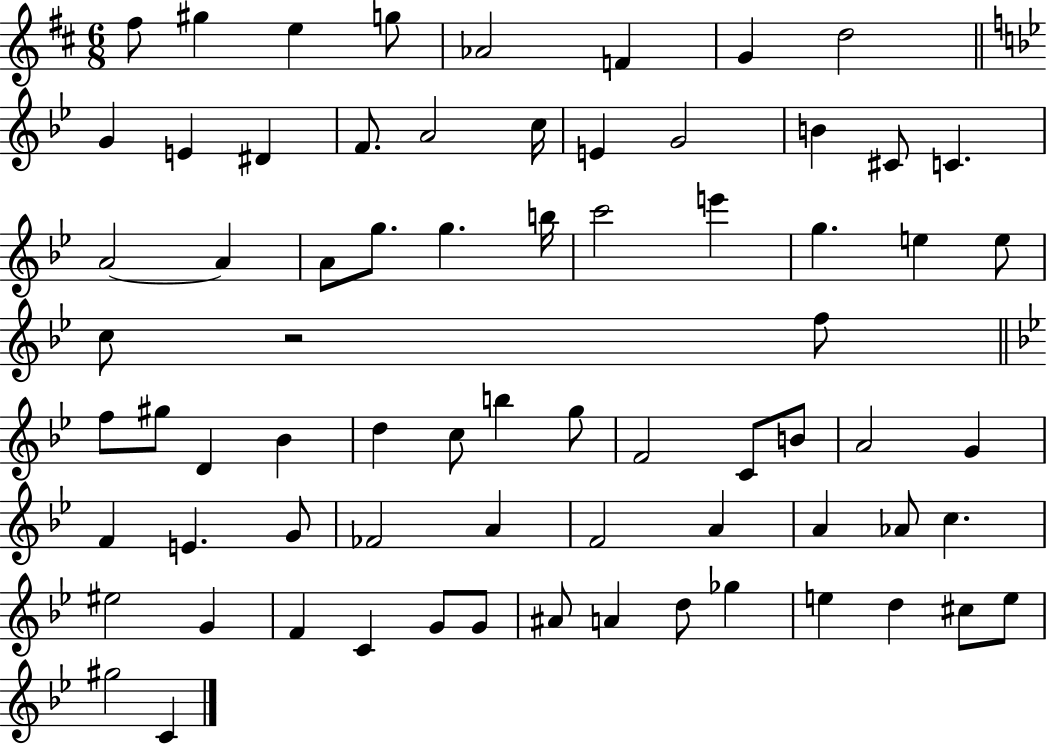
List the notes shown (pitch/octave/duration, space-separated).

F#5/e G#5/q E5/q G5/e Ab4/h F4/q G4/q D5/h G4/q E4/q D#4/q F4/e. A4/h C5/s E4/q G4/h B4/q C#4/e C4/q. A4/h A4/q A4/e G5/e. G5/q. B5/s C6/h E6/q G5/q. E5/q E5/e C5/e R/h F5/e F5/e G#5/e D4/q Bb4/q D5/q C5/e B5/q G5/e F4/h C4/e B4/e A4/h G4/q F4/q E4/q. G4/e Fb4/h A4/q F4/h A4/q A4/q Ab4/e C5/q. E#5/h G4/q F4/q C4/q G4/e G4/e A#4/e A4/q D5/e Gb5/q E5/q D5/q C#5/e E5/e G#5/h C4/q